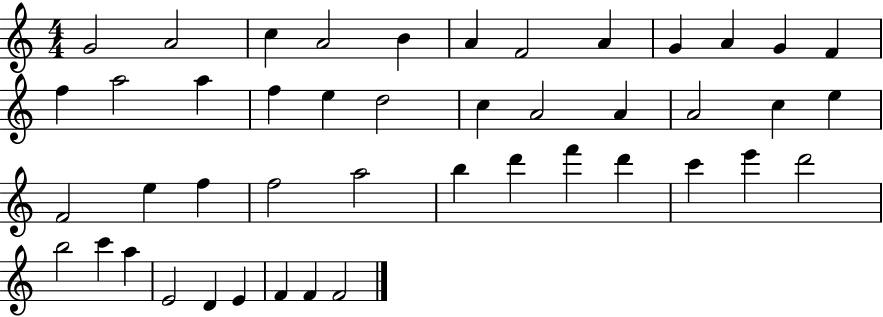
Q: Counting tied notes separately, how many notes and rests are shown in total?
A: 45